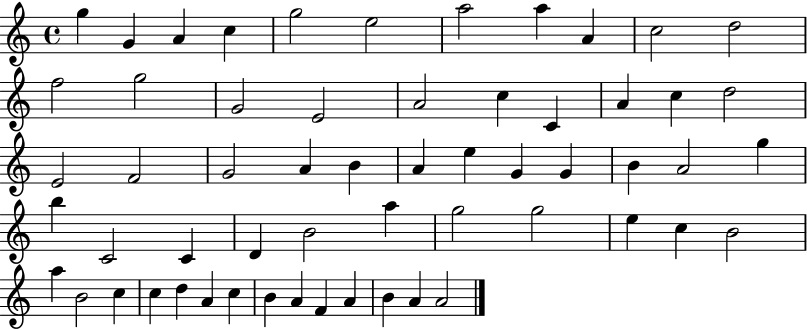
G5/q G4/q A4/q C5/q G5/h E5/h A5/h A5/q A4/q C5/h D5/h F5/h G5/h G4/h E4/h A4/h C5/q C4/q A4/q C5/q D5/h E4/h F4/h G4/h A4/q B4/q A4/q E5/q G4/q G4/q B4/q A4/h G5/q B5/q C4/h C4/q D4/q B4/h A5/q G5/h G5/h E5/q C5/q B4/h A5/q B4/h C5/q C5/q D5/q A4/q C5/q B4/q A4/q F4/q A4/q B4/q A4/q A4/h